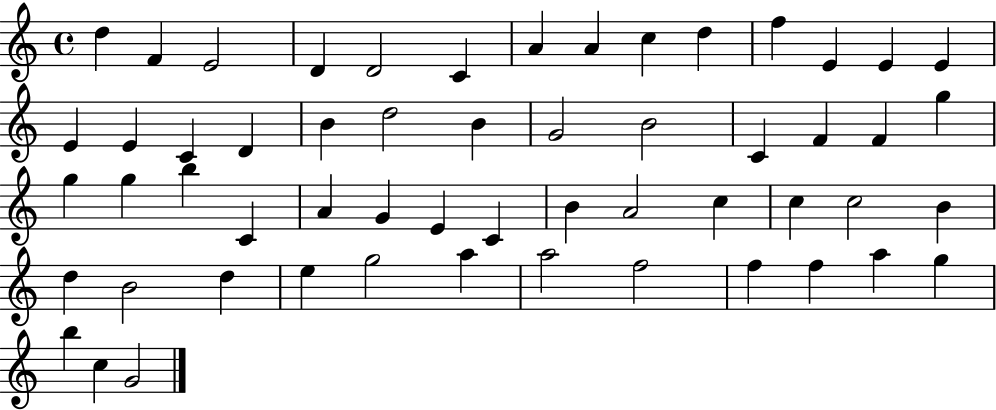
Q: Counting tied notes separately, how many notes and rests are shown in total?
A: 56